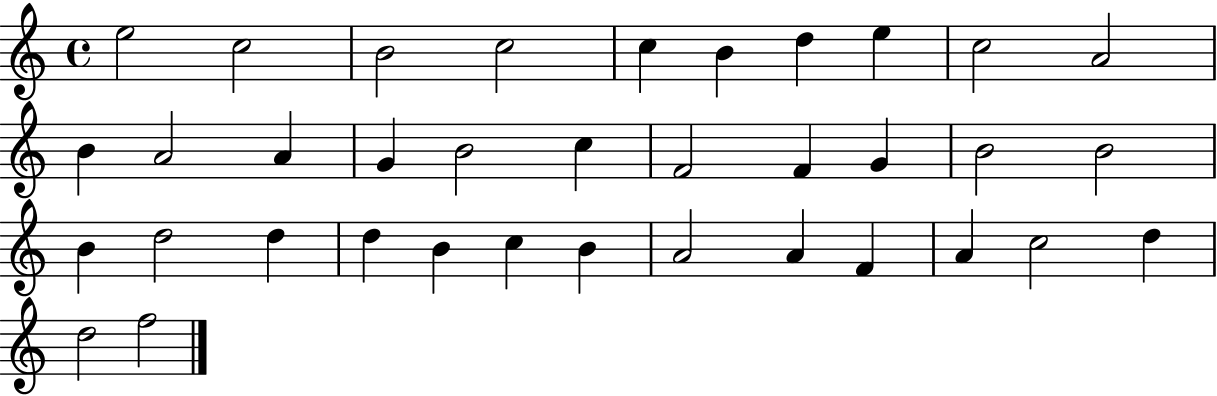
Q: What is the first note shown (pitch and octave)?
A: E5